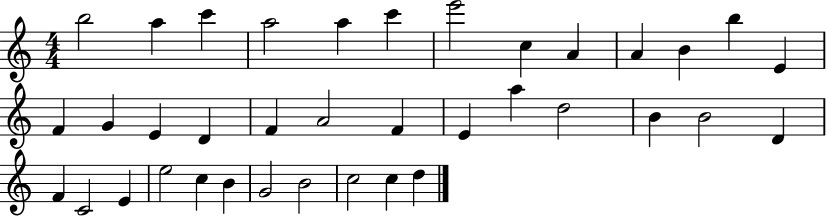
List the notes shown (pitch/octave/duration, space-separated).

B5/h A5/q C6/q A5/h A5/q C6/q E6/h C5/q A4/q A4/q B4/q B5/q E4/q F4/q G4/q E4/q D4/q F4/q A4/h F4/q E4/q A5/q D5/h B4/q B4/h D4/q F4/q C4/h E4/q E5/h C5/q B4/q G4/h B4/h C5/h C5/q D5/q